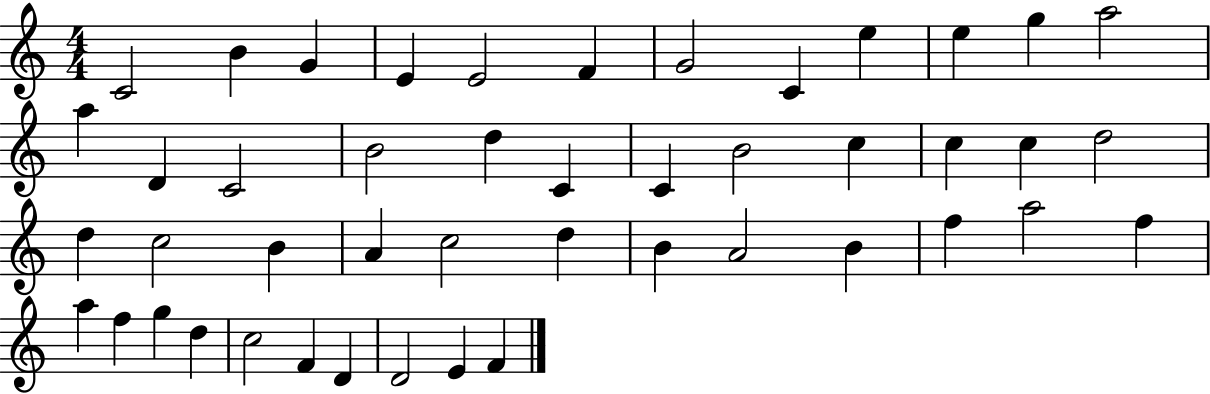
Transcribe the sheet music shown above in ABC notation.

X:1
T:
M:4/4
L:1/8
K:C
C4 B2 G2 | E2 E4 F2 | G4 C2 e2 | e2 g2 a4 |
a2 D2 C4 | B4 d2 C2 | C2 B4 c2 | c2 c2 d4 |
d2 c4 B2 | A2 c4 d2 | B2 A4 B2 | f2 a4 f2 |
a2 f2 g2 d2 | c4 F2 D2 | D4 E2 F2 |]